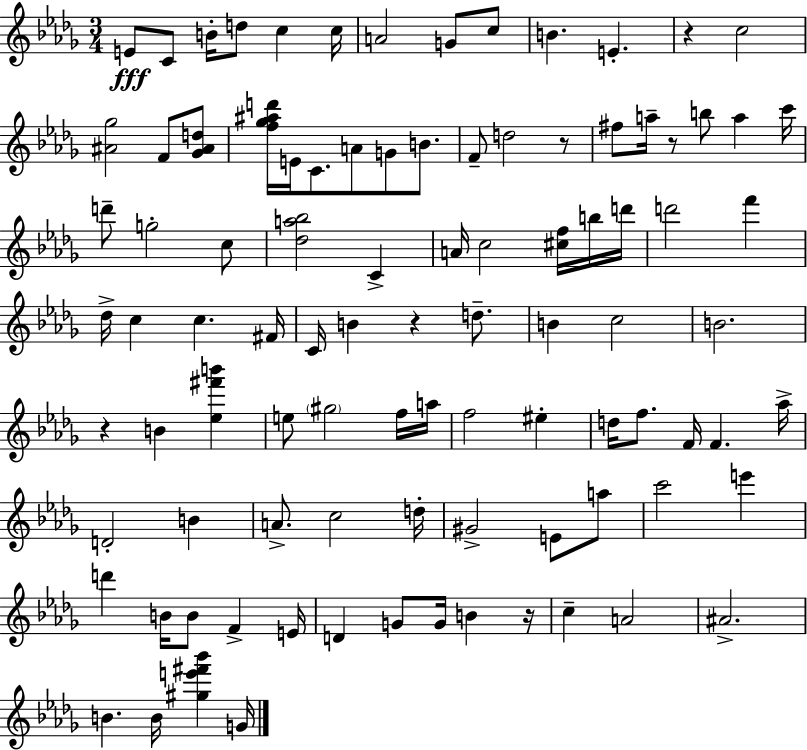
E4/e C4/e B4/s D5/e C5/q C5/s A4/h G4/e C5/e B4/q. E4/q. R/q C5/h [A#4,Gb5]/h F4/e [Gb4,A#4,D5]/e [F5,Gb5,A#5,D6]/s E4/s C4/e. A4/e G4/e B4/e. F4/e D5/h R/e F#5/e A5/s R/e B5/e A5/q C6/s D6/e G5/h C5/e [Db5,A5,Bb5]/h C4/q A4/s C5/h [C#5,F5]/s B5/s D6/s D6/h F6/q Db5/s C5/q C5/q. F#4/s C4/s B4/q R/q D5/e. B4/q C5/h B4/h. R/q B4/q [Eb5,F#6,B6]/q E5/e G#5/h F5/s A5/s F5/h E#5/q D5/s F5/e. F4/s F4/q. Ab5/s D4/h B4/q A4/e. C5/h D5/s G#4/h E4/e A5/e C6/h E6/q D6/q B4/s B4/e F4/q E4/s D4/q G4/e G4/s B4/q R/s C5/q A4/h A#4/h. B4/q. B4/s [G#5,E6,F#6,Bb6]/q G4/s